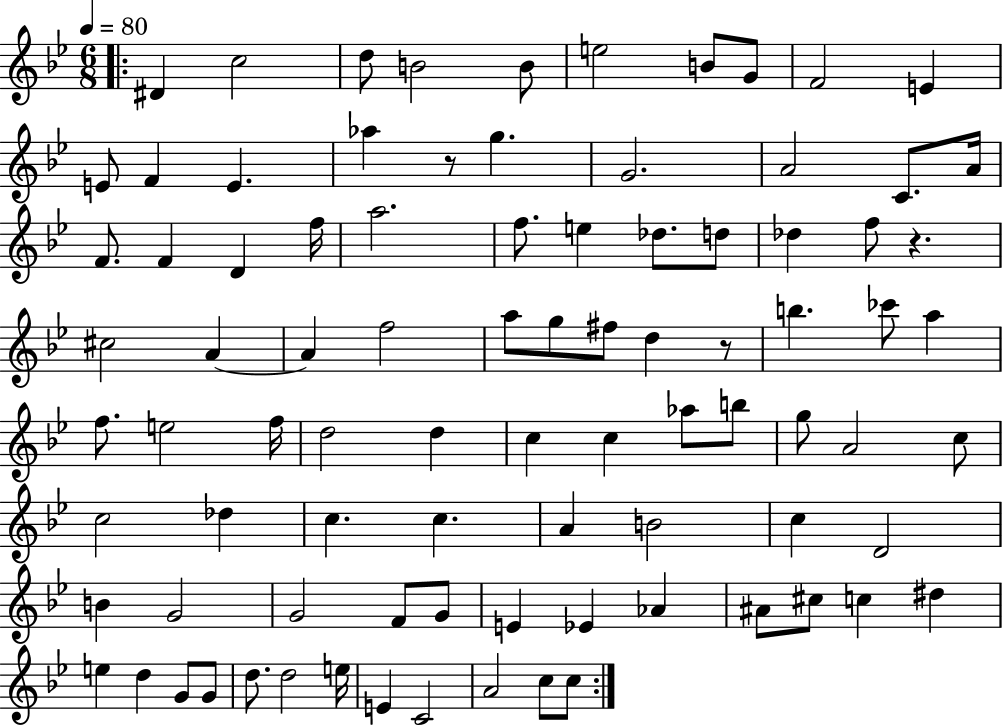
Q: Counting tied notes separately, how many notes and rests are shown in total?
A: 88